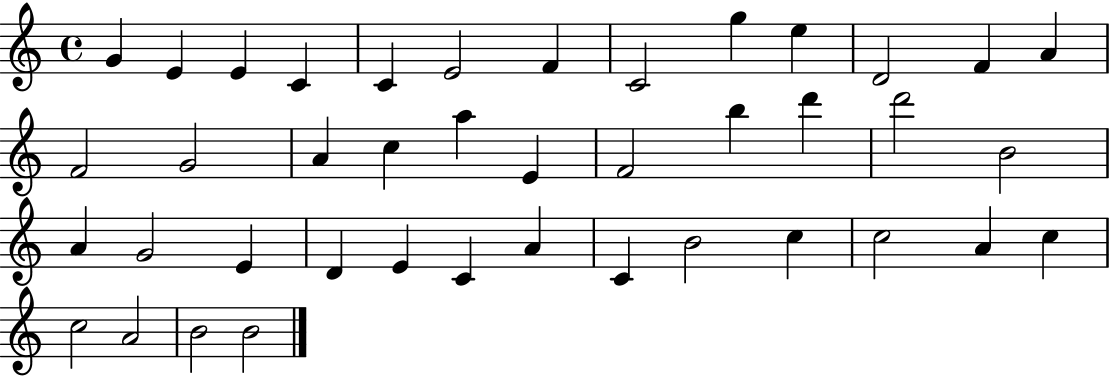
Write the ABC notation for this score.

X:1
T:
M:C
L:1/8
K:C
G2 E2 E2 C2 | C2 E4 F2 | C4 g2 e2 | D4 F2 A2 |
F4 G4 | A2 c2 a2 E2 | F4 b2 d'2 | d'4 B4 |
A2 G4 E2 | D2 E2 C2 A2 | C2 B4 c2 | c4 A2 c2 |
c4 A4 | B4 B4 |]